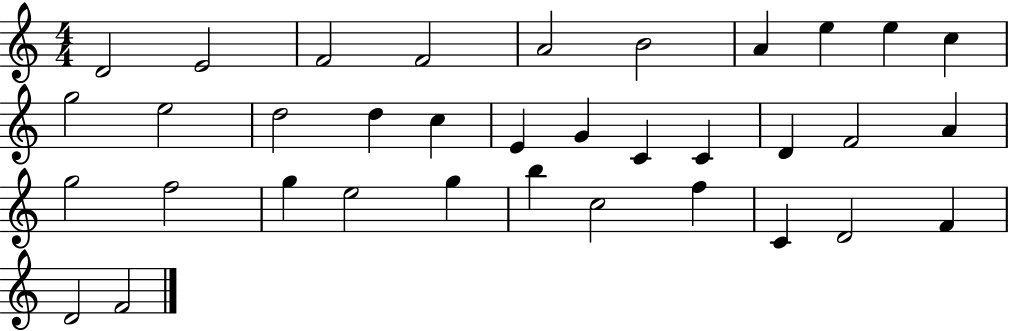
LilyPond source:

{
  \clef treble
  \numericTimeSignature
  \time 4/4
  \key c \major
  d'2 e'2 | f'2 f'2 | a'2 b'2 | a'4 e''4 e''4 c''4 | \break g''2 e''2 | d''2 d''4 c''4 | e'4 g'4 c'4 c'4 | d'4 f'2 a'4 | \break g''2 f''2 | g''4 e''2 g''4 | b''4 c''2 f''4 | c'4 d'2 f'4 | \break d'2 f'2 | \bar "|."
}